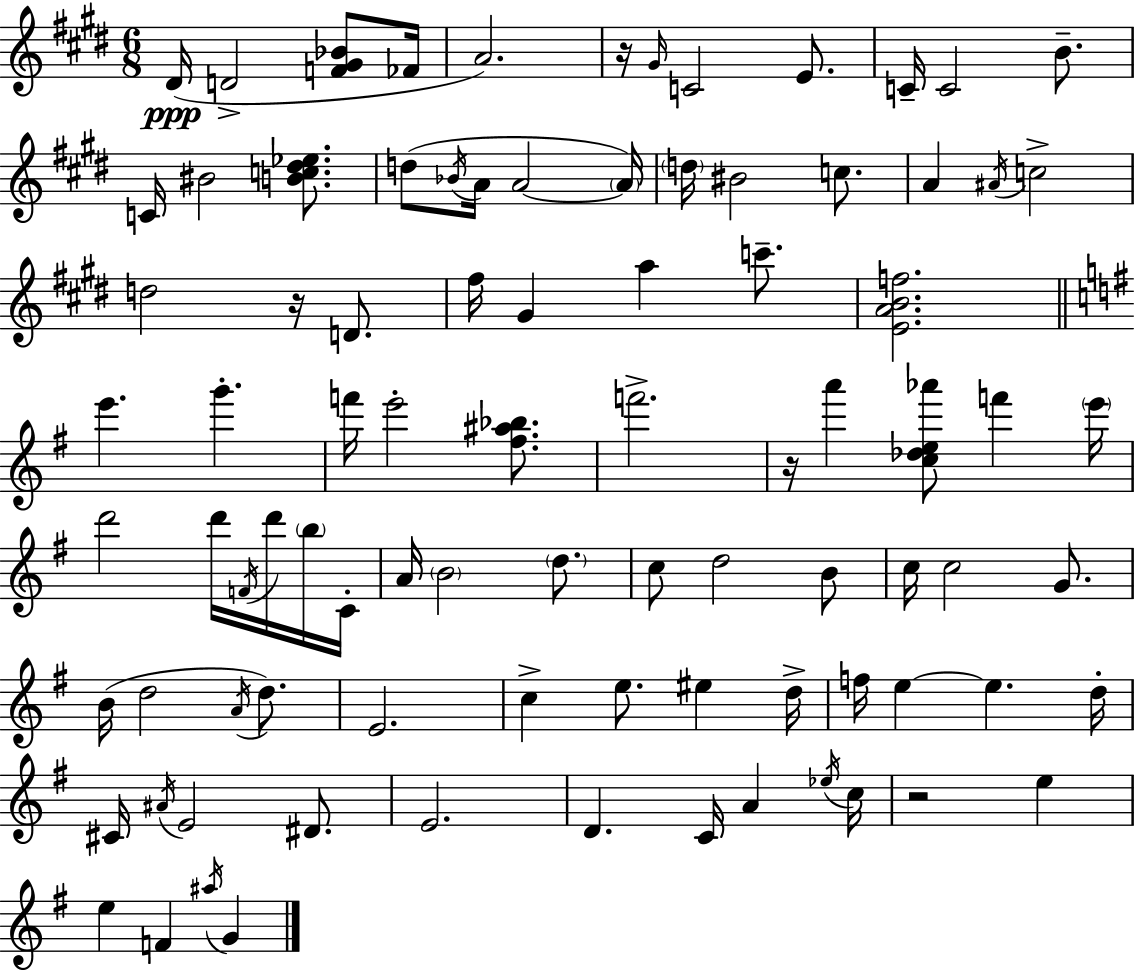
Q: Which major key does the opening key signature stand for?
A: E major